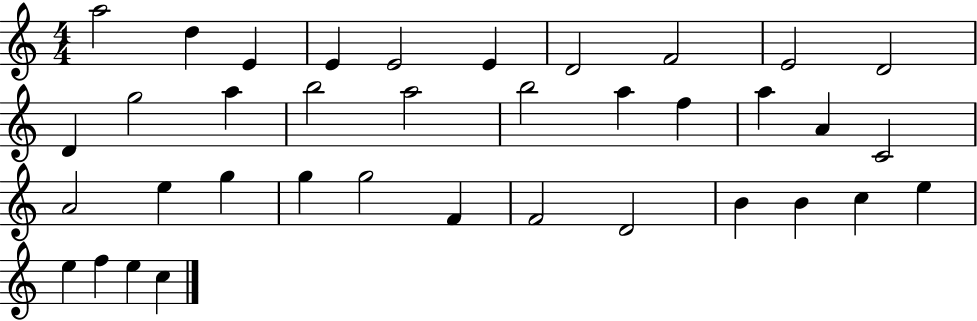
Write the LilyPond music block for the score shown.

{
  \clef treble
  \numericTimeSignature
  \time 4/4
  \key c \major
  a''2 d''4 e'4 | e'4 e'2 e'4 | d'2 f'2 | e'2 d'2 | \break d'4 g''2 a''4 | b''2 a''2 | b''2 a''4 f''4 | a''4 a'4 c'2 | \break a'2 e''4 g''4 | g''4 g''2 f'4 | f'2 d'2 | b'4 b'4 c''4 e''4 | \break e''4 f''4 e''4 c''4 | \bar "|."
}